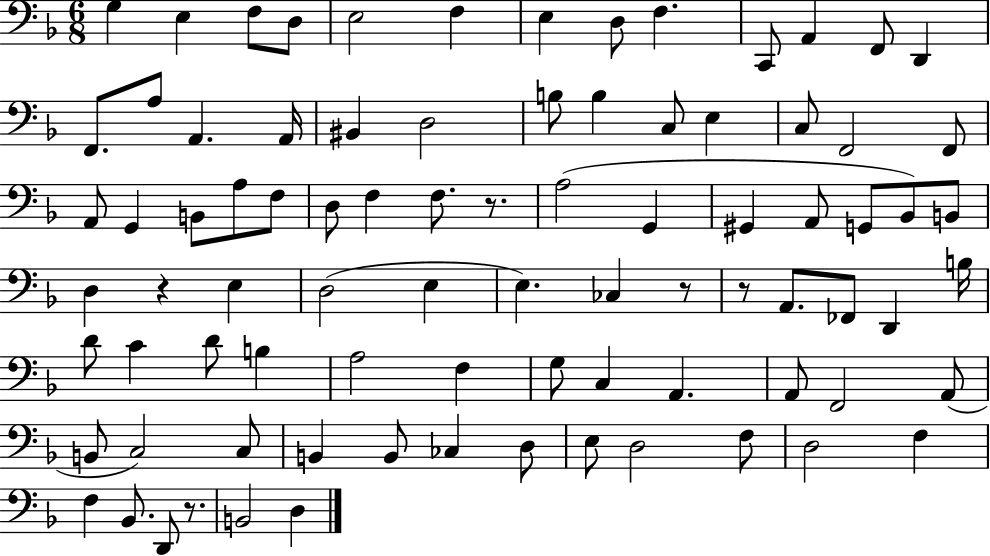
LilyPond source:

{
  \clef bass
  \numericTimeSignature
  \time 6/8
  \key f \major
  g4 e4 f8 d8 | e2 f4 | e4 d8 f4. | c,8 a,4 f,8 d,4 | \break f,8. a8 a,4. a,16 | bis,4 d2 | b8 b4 c8 e4 | c8 f,2 f,8 | \break a,8 g,4 b,8 a8 f8 | d8 f4 f8. r8. | a2( g,4 | gis,4 a,8 g,8 bes,8) b,8 | \break d4 r4 e4 | d2( e4 | e4.) ces4 r8 | r8 a,8. fes,8 d,4 b16 | \break d'8 c'4 d'8 b4 | a2 f4 | g8 c4 a,4. | a,8 f,2 a,8( | \break b,8 c2) c8 | b,4 b,8 ces4 d8 | e8 d2 f8 | d2 f4 | \break f4 bes,8. d,8 r8. | b,2 d4 | \bar "|."
}